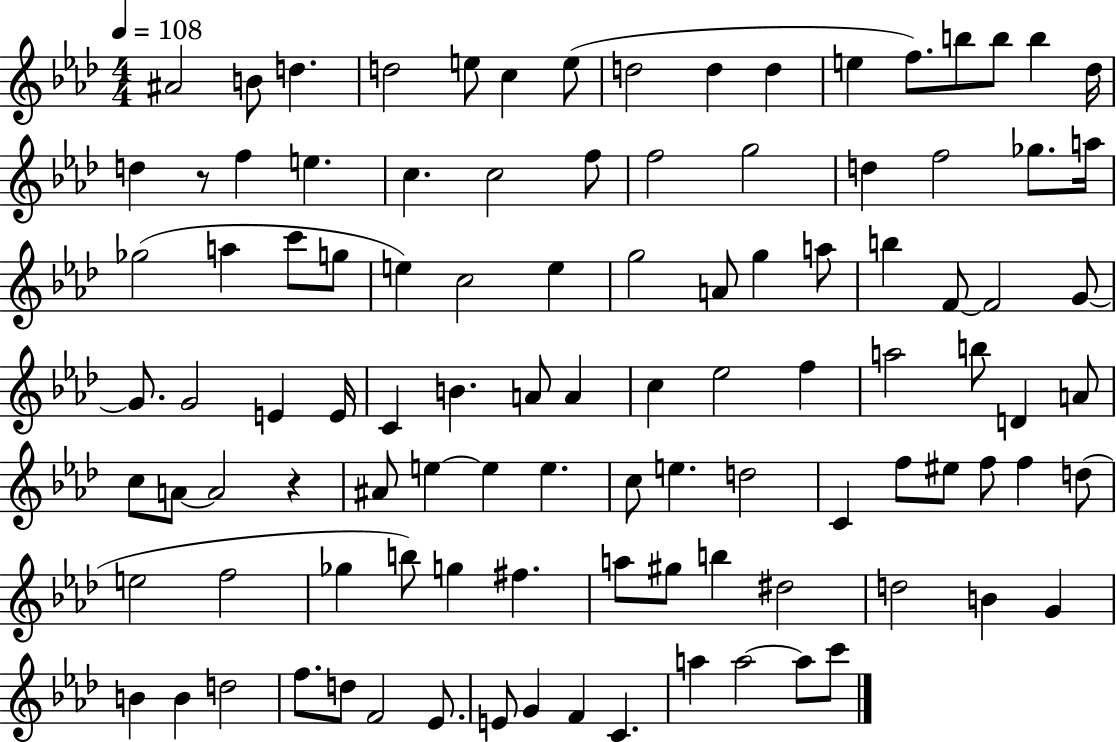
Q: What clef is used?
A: treble